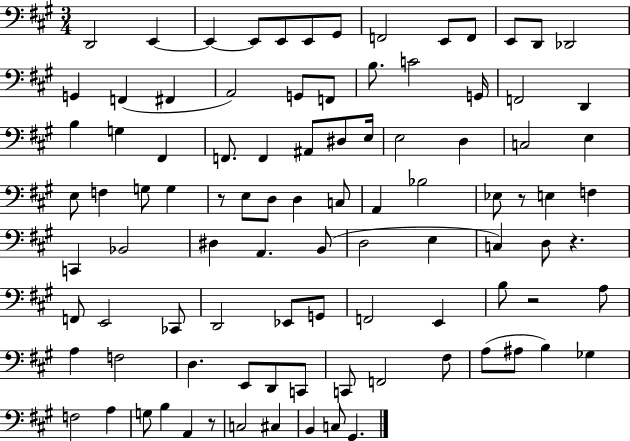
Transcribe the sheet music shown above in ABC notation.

X:1
T:
M:3/4
L:1/8
K:A clef=bass
D,,4 E,,2- | E,,2- E,, E,, E,, G,, | =F,,4 E,, =F,, | E,, D,, _D,,4 |
=G,,2 (=F,,2 ^F,,2 | A,,4) =G,, =F,, | B,3/2 =C4 =G,,/2 | =F,,4 D,,2 |
B,2 =G,2 F,,2 | =F,,3/2 =F,,2 ^A,, ^D, E,/2 | E,4 D,2 | =C,4 E,2 |
E, =F,2 =G, =G,2 | z E, D, D,2 =C, | A,,2 _B,4 | _E, z =E,2 =F,2 |
=C,,2 _B,,4 | ^D,2 A,,3 (B,, | D,4 E,2 | =C,2) D, z3 |
=F,, E,,4 _C,, | D,,4 _E,, =G,, | =F,,4 E,,2 | B, z4 A, |
A,2 =F,4 | D,3 E,, D,, =C,, | =C,, =F,,4 ^F, | (A, ^A, B,2) _G,2 |
=F,4 A,2 | =G, B,2 A,,2 z | =C,4 ^C,2 | B,,2 =C, G,,3 |]